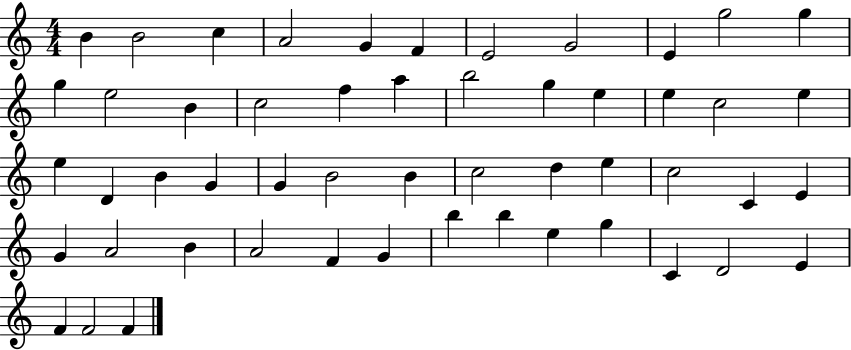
B4/q B4/h C5/q A4/h G4/q F4/q E4/h G4/h E4/q G5/h G5/q G5/q E5/h B4/q C5/h F5/q A5/q B5/h G5/q E5/q E5/q C5/h E5/q E5/q D4/q B4/q G4/q G4/q B4/h B4/q C5/h D5/q E5/q C5/h C4/q E4/q G4/q A4/h B4/q A4/h F4/q G4/q B5/q B5/q E5/q G5/q C4/q D4/h E4/q F4/q F4/h F4/q